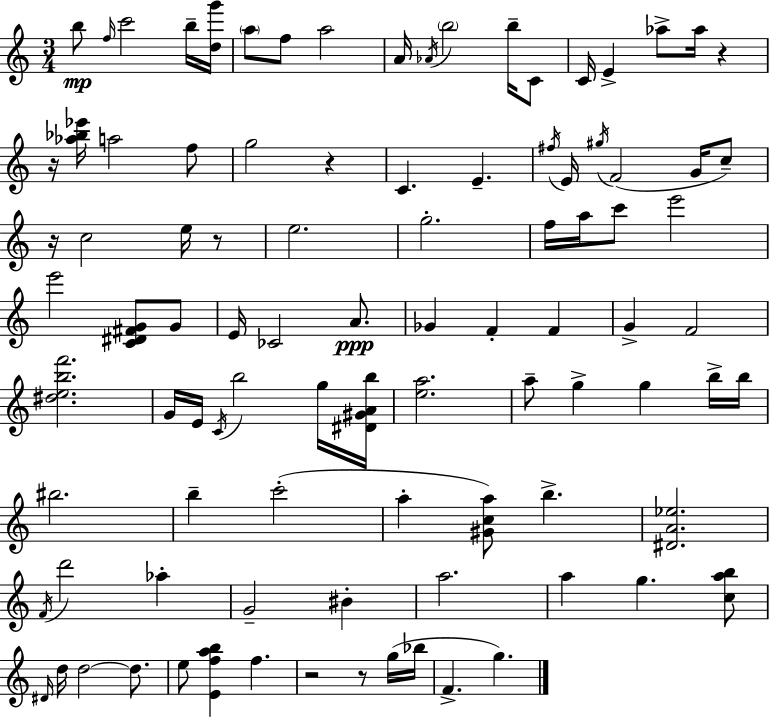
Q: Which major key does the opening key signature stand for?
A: C major